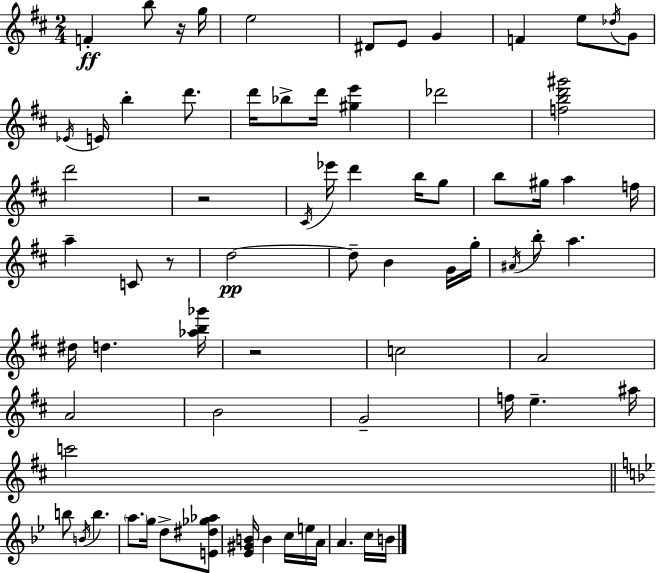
F4/q B5/e R/s G5/s E5/h D#4/e E4/e G4/q F4/q E5/e {Db5/s} G4/e {Eb4/s} E4/s B5/q D6/e. D6/s Bb5/e D6/s [G#5,E6]/q Db6/h [F5,B5,D6,G#6]/h D6/h R/h {C#4/s} Eb6/s D6/q B5/s G5/e B5/e G#5/s A5/q F5/s A5/q C4/e R/e D5/h D5/e B4/q G4/s G5/s {A#4/s} B5/e A5/q. D#5/s D5/q. [Ab5,B5,Gb6]/s R/h C5/h A4/h A4/h B4/h G4/h F5/s E5/q. A#5/s C6/h B5/e {B4/s} B5/q. A5/e. G5/s D5/e [E4,D#5,Gb5,Ab5]/e [Eb4,G#4,B4]/s B4/q C5/s E5/s A4/s A4/q. C5/s B4/s